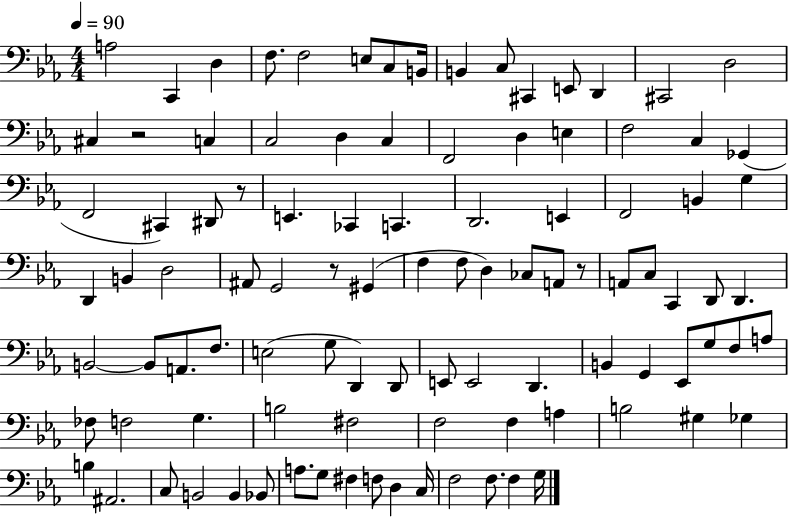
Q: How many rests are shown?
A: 4